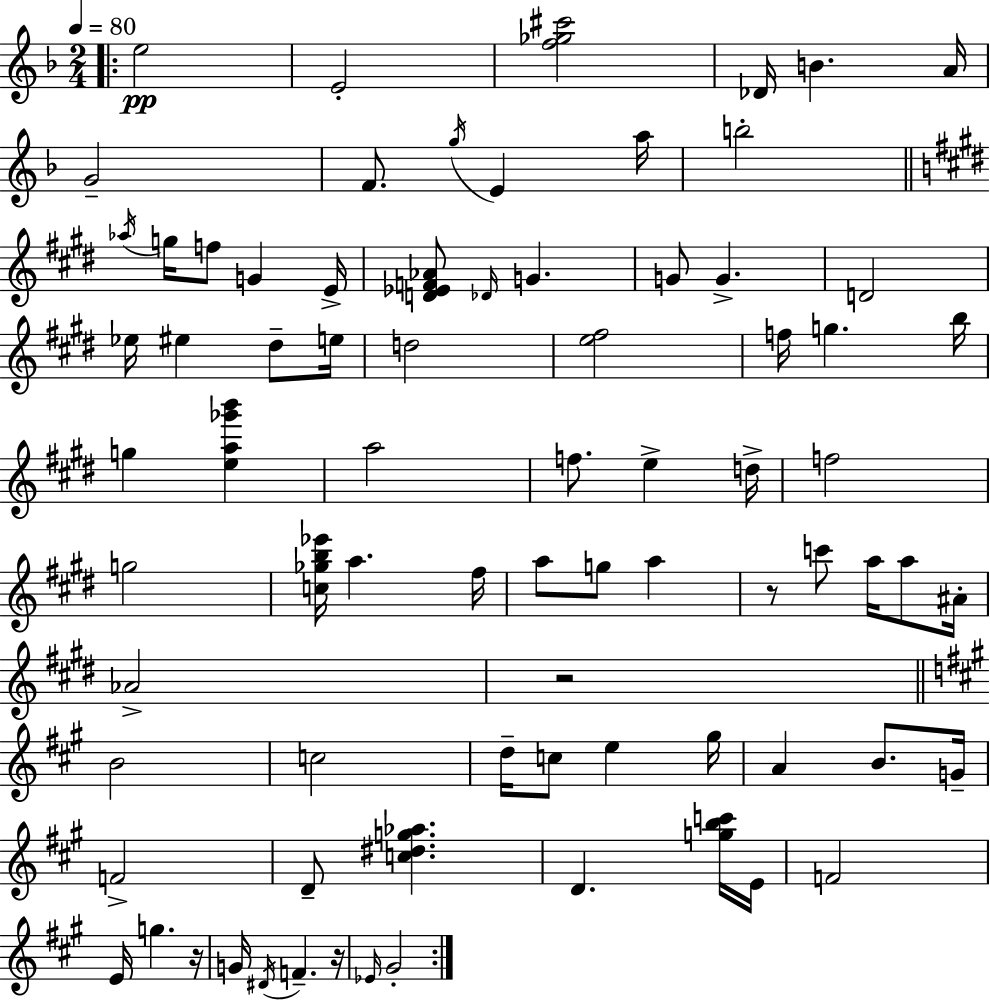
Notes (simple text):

E5/h E4/h [F5,Gb5,C#6]/h Db4/s B4/q. A4/s G4/h F4/e. {G5/s} E4/q A5/s B5/h {Ab5/s} G5/s F5/e G4/q E4/s [D4,Eb4,F4,Ab4]/e {Db4/s} G4/q. G4/e G4/q. D4/h Eb5/s E#5/q D#5/e E5/s D5/h [E5,F#5]/h F5/s G5/q. B5/s G5/q [E5,A5,Gb6,B6]/q A5/h F5/e. E5/q D5/s F5/h G5/h [C5,Gb5,B5,Eb6]/s A5/q. F#5/s A5/e G5/e A5/q R/e C6/e A5/s A5/e A#4/s Ab4/h R/h B4/h C5/h D5/s C5/e E5/q G#5/s A4/q B4/e. G4/s F4/h D4/e [C5,D#5,G5,Ab5]/q. D4/q. [G5,B5,C6]/s E4/s F4/h E4/s G5/q. R/s G4/s {D#4/s} F4/q. R/s {Eb4/s} G#4/h